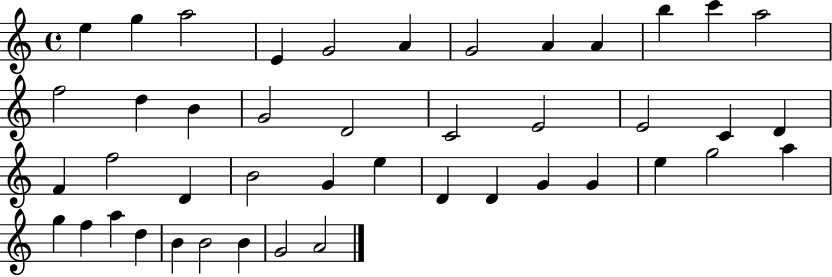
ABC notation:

X:1
T:
M:C
L:1/8
K:C
e2 g2 a4 | E2 G4 A2 | G4 A2 A2 | b2 c'2 a4 |
f4 d2 B2 | G4 D4 | C4 E4 | E4 C2 D2 |
F2 f4 D2 | B4 G2 e2 | D2 D2 G2 G2 | e2 g4 a2 |
g2 f2 a2 d2 | B2 B4 B2 | G4 A4 |]